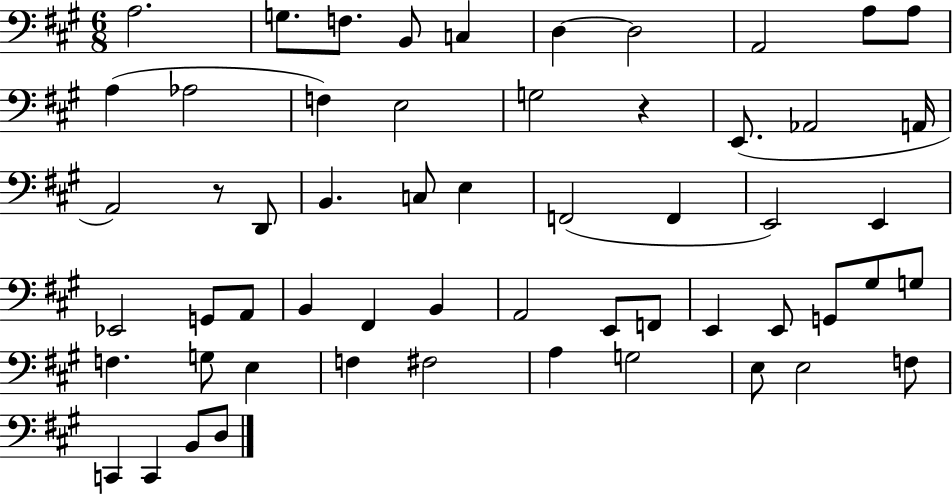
{
  \clef bass
  \numericTimeSignature
  \time 6/8
  \key a \major
  a2. | g8. f8. b,8 c4 | d4~ d2 | a,2 a8 a8 | \break a4( aes2 | f4) e2 | g2 r4 | e,8.( aes,2 a,16 | \break a,2) r8 d,8 | b,4. c8 e4 | f,2( f,4 | e,2) e,4 | \break ees,2 g,8 a,8 | b,4 fis,4 b,4 | a,2 e,8 f,8 | e,4 e,8 g,8 gis8 g8 | \break f4. g8 e4 | f4 fis2 | a4 g2 | e8 e2 f8 | \break c,4 c,4 b,8 d8 | \bar "|."
}